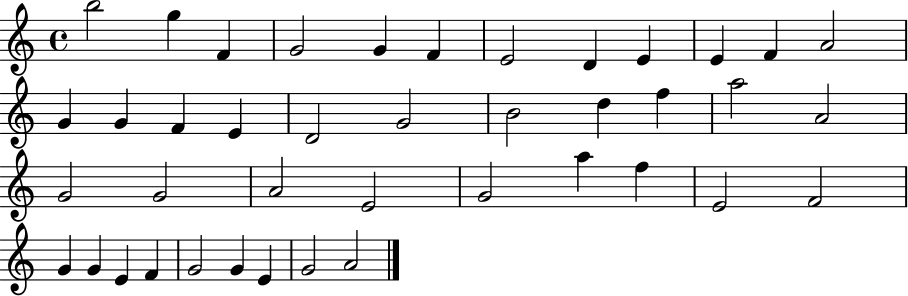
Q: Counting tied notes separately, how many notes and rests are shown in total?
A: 41